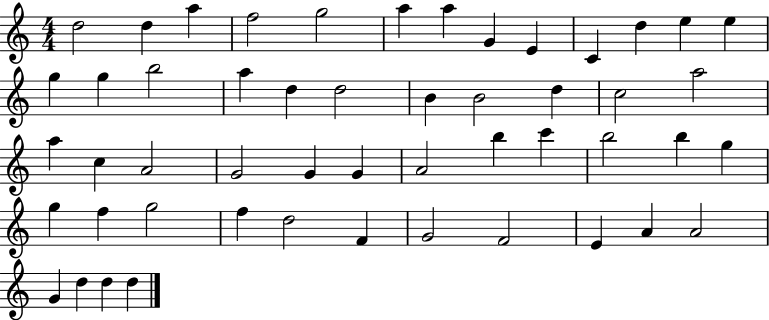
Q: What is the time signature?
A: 4/4